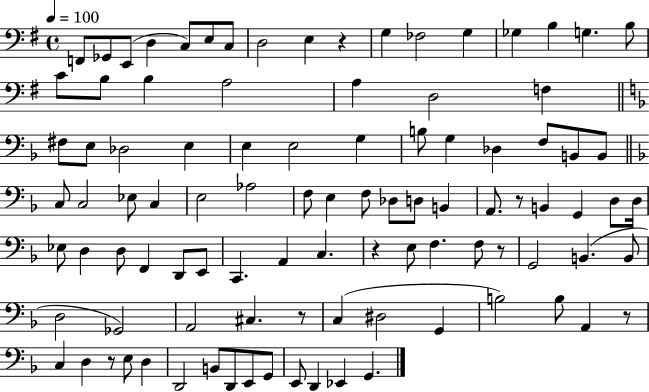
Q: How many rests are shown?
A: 7